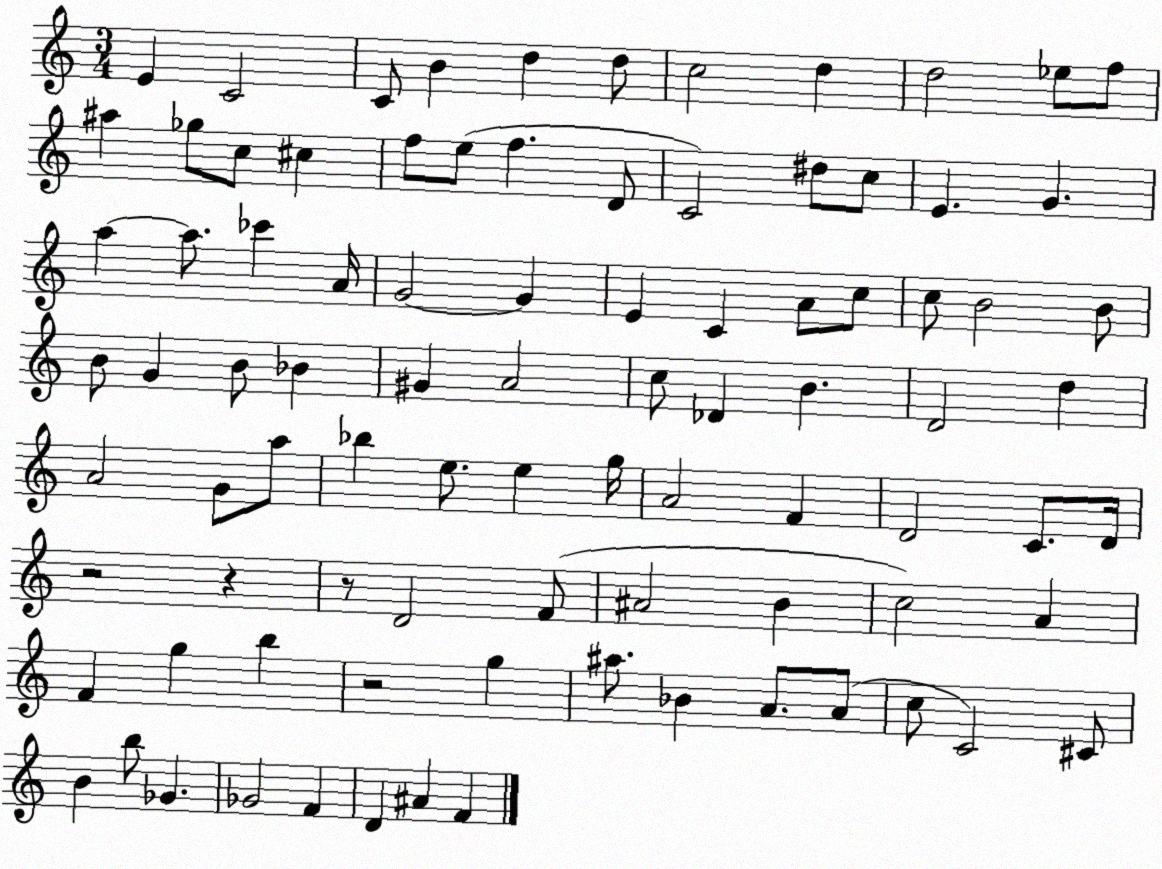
X:1
T:
M:3/4
L:1/8
K:C
E2 C4 | C B2 d2 d | c4 d2 | d4 _e f |
^a2 _g c ^c2 | f (e f3 D | C4) ^d c | E3 G3 |
a2- a3/2 _c'2 A/2 | G4- G2 | E2 C2 A c | c B4 B |
B G2 B _B2 | ^G2 A4 | c _D2 B3 | D4 d2 |
A4 G a | _b2 e3/2 e2 g/2 | A4 F2 | D4 C3/2 D/2 |
z4 z2 | z D4 (F | ^A4 B2 | c4) A2 |
F2 g2 b2 | z4 g2 | ^a3/2 _B2 =A3/2 (=A | c C4) ^C |
B2 b _G3 | _G4 F2 | D2 ^A2 F2 |]